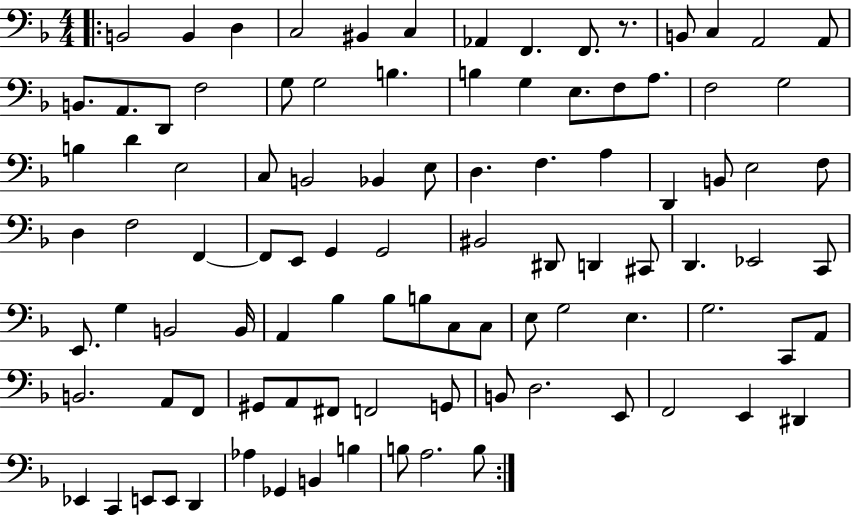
B2/h B2/q D3/q C3/h B#2/q C3/q Ab2/q F2/q. F2/e. R/e. B2/e C3/q A2/h A2/e B2/e. A2/e. D2/e F3/h G3/e G3/h B3/q. B3/q G3/q E3/e. F3/e A3/e. F3/h G3/h B3/q D4/q E3/h C3/e B2/h Bb2/q E3/e D3/q. F3/q. A3/q D2/q B2/e E3/h F3/e D3/q F3/h F2/q F2/e E2/e G2/q G2/h B#2/h D#2/e D2/q C#2/e D2/q. Eb2/h C2/e E2/e. G3/q B2/h B2/s A2/q Bb3/q Bb3/e B3/e C3/e C3/e E3/e G3/h E3/q. G3/h. C2/e A2/e B2/h. A2/e F2/e G#2/e A2/e F#2/e F2/h G2/e B2/e D3/h. E2/e F2/h E2/q D#2/q Eb2/q C2/q E2/e E2/e D2/q Ab3/q Gb2/q B2/q B3/q B3/e A3/h. B3/e